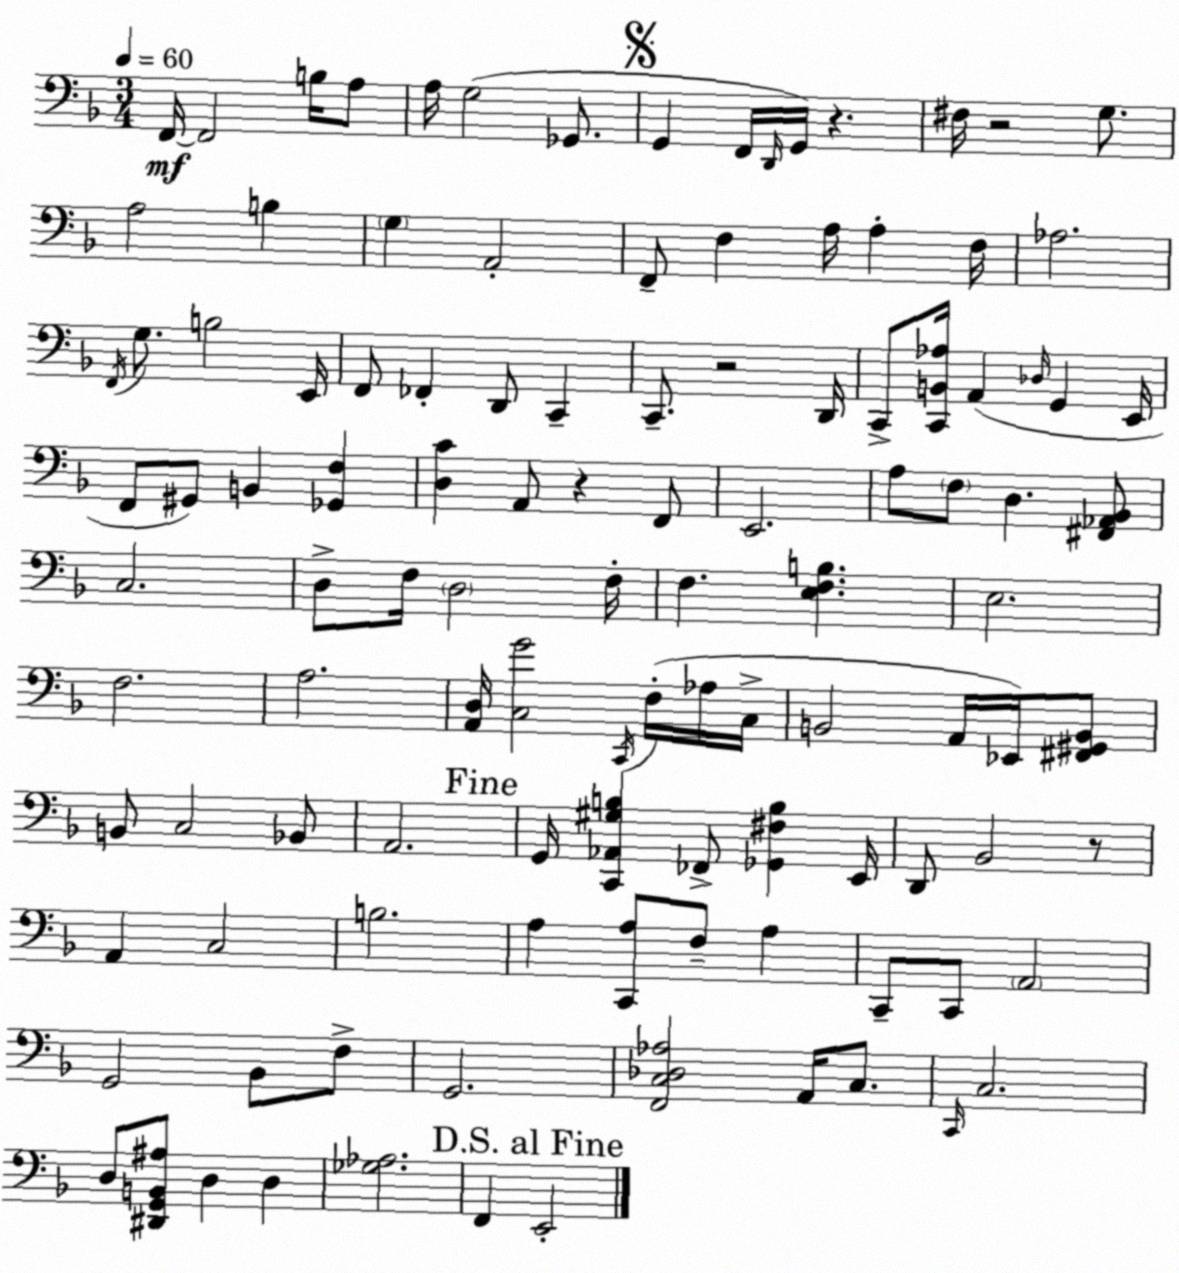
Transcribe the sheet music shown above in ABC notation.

X:1
T:
M:3/4
L:1/8
Q:1/4=60
K:F clef=bass
!mf!F,,/2- F,,4 =B,/2 A, | A,/2 (G,4 _G,,3/2 !segno!| G,,2 F,,/2 {D,,/2} G,,/2) z3 | ^F,/2 z4 G,3/2 |
A,4 =B,2 | G,2 .A,,4 | !tenuto!F,, F,2 A,/2 .A,2 F,/2 | _A,6 |
{/F,,/2} G,3/2 =B,4 E,,/2 | F,, ._F,,2 D,, !tenuto!C,,2 | !tenuto!C,,3/2 z4 D,,/2 | !accent!C,, [C,,=B,,_A,]/2 (=A,,2 {_D,/2} G,,2 E,,/2 |
F,, ^G,,) =B,,2 [_G,,F,]2 | [D,C]2 A,, z2 F,, | E,,6 | A, F, D,3 [^F,,_A,,B,,] |
C,6 | !accent!D, F,/2 D,4 .F,/2 | F,3 [E,F,=B,]3 | E,6 |
F,6 | A,6 | [A,,D,]/2 [C,G]4 {/C,,/2} (.F,/2 _A,/2 !accent!C,/2 | =B,,4 A,,/2 _E,,/2) [^F,,^G,,=B,,] |
=B,, C,4 _B,, | A,,6 "^Fine"| G,,/2 [C,,_A,,^G,=B,]2 !accent!_F,, [_G,,^F,=B,]2 E,,/2 | D,, B,,4 z |
A,,2 C,4 | =B,6 | A,2 [C,,A,] !tenuto!F, A,2 | !tenuto!C,, C,, A,,4 |
G,,4 B,, !accent!F, | G,,6 | [F,,C,_D,_A,]4 =A,,/2 C,3/2 | {C,,/2} C,6 |
D, [^D,,G,,=B,,^A,] =D,2 =D,2 | [_G,_A,]6 | F,,2 .E,,4 "^D.S. al Fine"|]